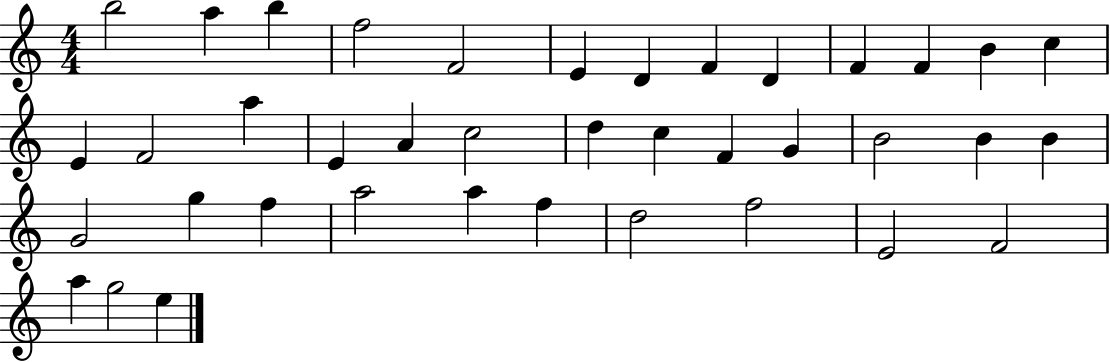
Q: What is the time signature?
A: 4/4